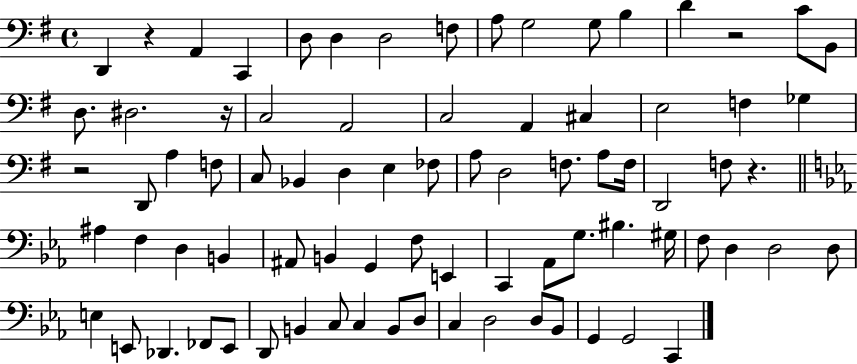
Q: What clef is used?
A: bass